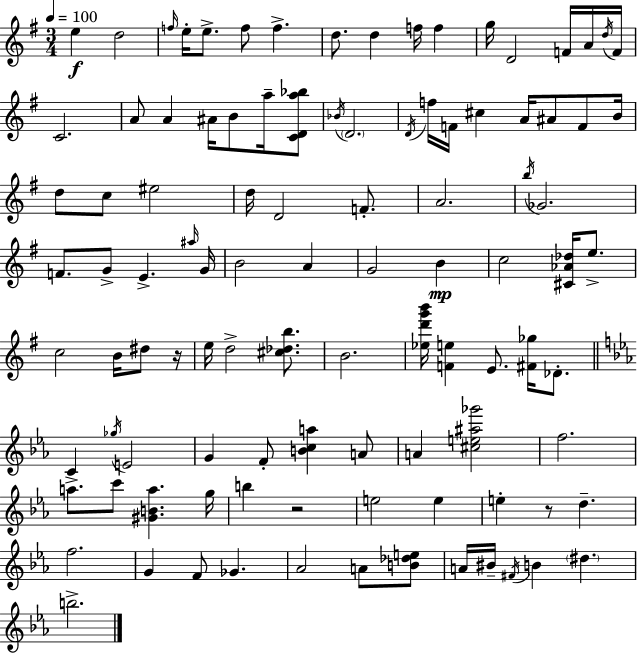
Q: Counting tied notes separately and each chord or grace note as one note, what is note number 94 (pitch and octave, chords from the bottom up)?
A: A4